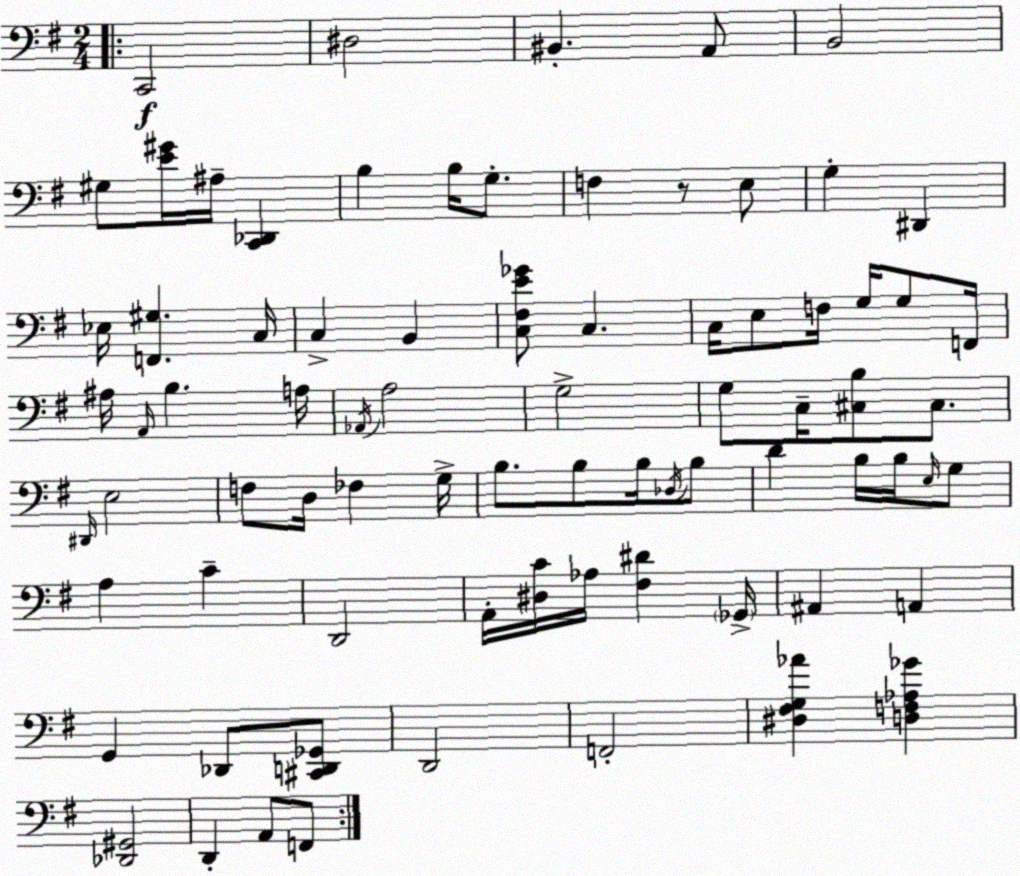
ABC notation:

X:1
T:
M:2/4
L:1/8
K:G clef=bass
|: !f!C,,4 | ^D,4 | .^B,,3 A,, | B,,4 |
^G, [E^G]/2 !tenuto!^A,/2 [C,,_D,,]2 | B,2 B,/2 .G,3/2 | =F,2 z E, | .G,2 ^D,,2 |
_E,/2 [=F,,^G,]3 C,/2 | !accent!C,2 B,,2 | [C,F,E_G] C,3 | C,/2 E, =F,/2 G,/2 G, =F,,/2 |
^A,/2 {=A,,/2} B,3 =A,/2 | {/_A,,/2} =A,4 | !accent!G,4 | G, !tenuto!C,/2 [^C,B,] ^C,3/2 |
{^D,,/2} E,4 | =F, D,/2 _F,2 !accent!G,/2 | B,3/2 B, B,/2 {/_D,/2} B, | D2 B,/2 B,/2 {E,/2} G, |
A,2 !tenuto!C2 | D,,4 | .A,,/2 [^D,C]/2 _A,/2 [F,^D]2 !accent!_G,,/2 | ^A,,2 =A,,2 |
G,,2 _D,, [^C,,=D,,_G,,] | D,,4 | .=F,,4 | [^D,F,G,_A]2 [=D,=F,_A,_G]2 |
[_D,,^G,,]4 | .D,,2 A,, =F,, :|